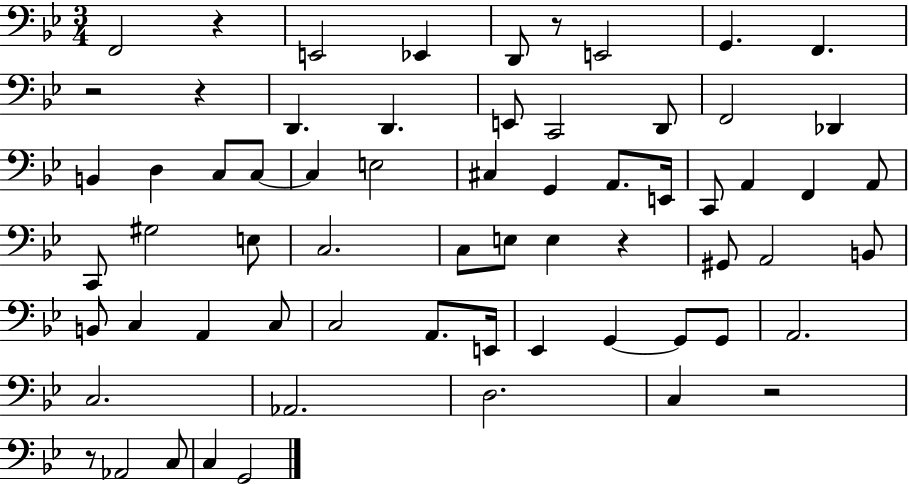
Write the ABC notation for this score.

X:1
T:
M:3/4
L:1/8
K:Bb clef=bass
F,,4 z2 | =E,,4 _E,,2 | D,, z =E,,4 | G,,3 F,,3 |
z4 z2 | D,,3 D,,3 | =E,, C,,4 D,, | F,,4 _D,,2 |
=B,,2 D,2 C, C,- | C,2 =E,4 | ^C,2 G,,2 A,,3/2 =E,,/2 | C,, A,,2 F,,2 A,, |
C,, ^G,4 =E, | C,6 | C, =E, =E,2 z2 | ^G,, A,,4 =B,, |
=B,, C,2 A,,2 C, | C,4 A,,3/2 =E,,/2 | E,,2 G,,2- G,, G,, | A,,6 |
C,6 | _A,,6 | D,6 | C,2 z4 |
z _A,,4 C, | C,2 G,,4 |]